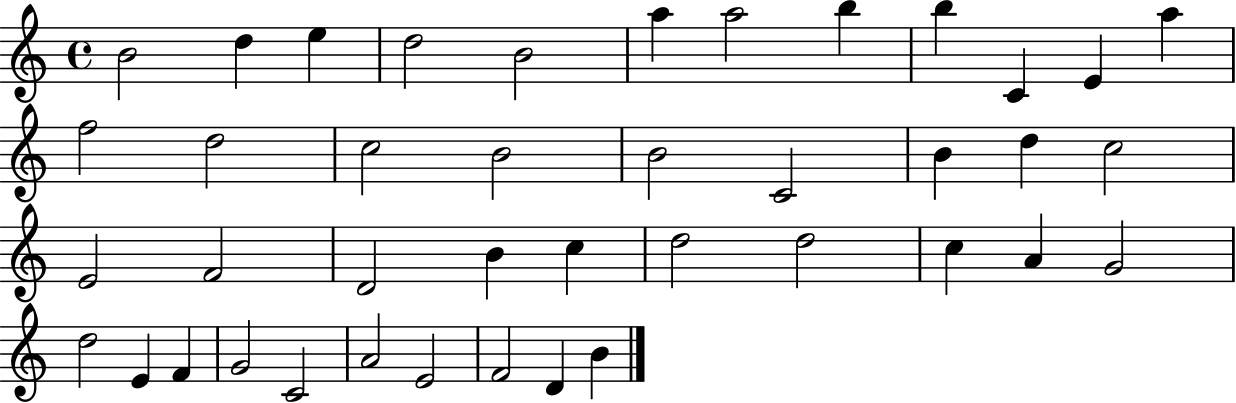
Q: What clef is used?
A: treble